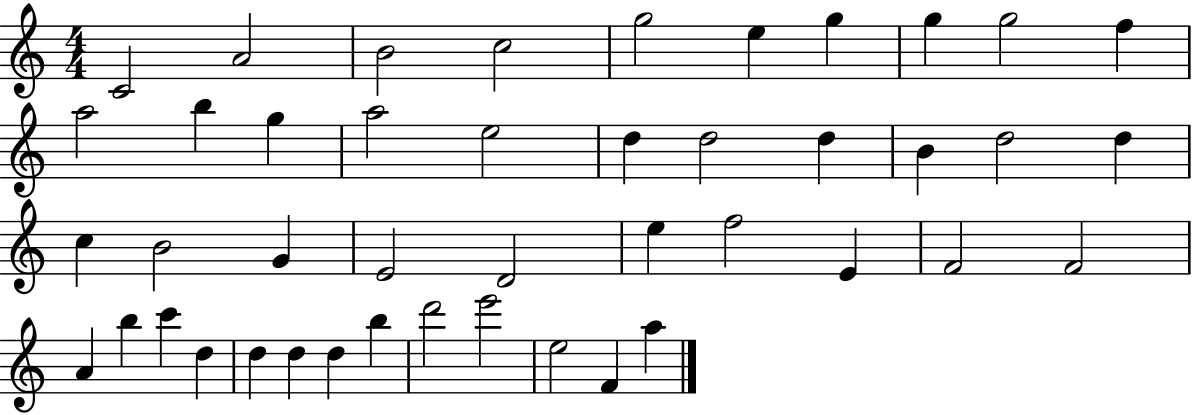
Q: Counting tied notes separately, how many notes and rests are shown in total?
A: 44